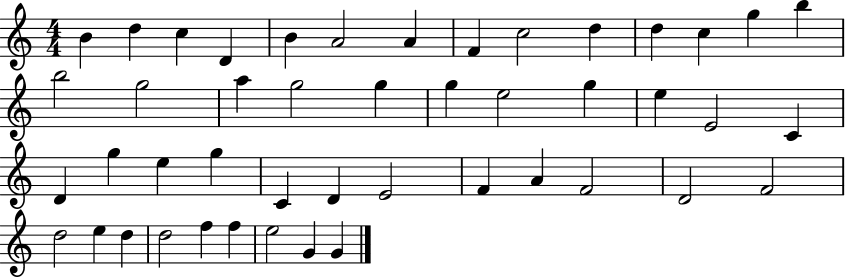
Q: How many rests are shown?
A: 0